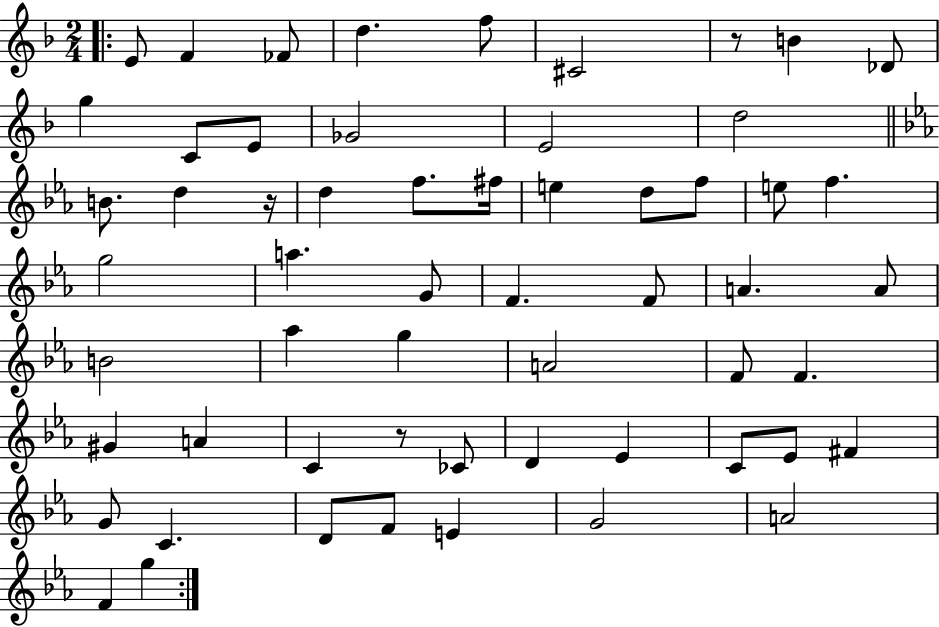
{
  \clef treble
  \numericTimeSignature
  \time 2/4
  \key f \major
  \repeat volta 2 { \bar ".|:" e'8 f'4 fes'8 | d''4. f''8 | cis'2 | r8 b'4 des'8 | \break g''4 c'8 e'8 | ges'2 | e'2 | d''2 | \break \bar "||" \break \key c \minor b'8. d''4 r16 | d''4 f''8. fis''16 | e''4 d''8 f''8 | e''8 f''4. | \break g''2 | a''4. g'8 | f'4. f'8 | a'4. a'8 | \break b'2 | aes''4 g''4 | a'2 | f'8 f'4. | \break gis'4 a'4 | c'4 r8 ces'8 | d'4 ees'4 | c'8 ees'8 fis'4 | \break g'8 c'4. | d'8 f'8 e'4 | g'2 | a'2 | \break f'4 g''4 | }
}